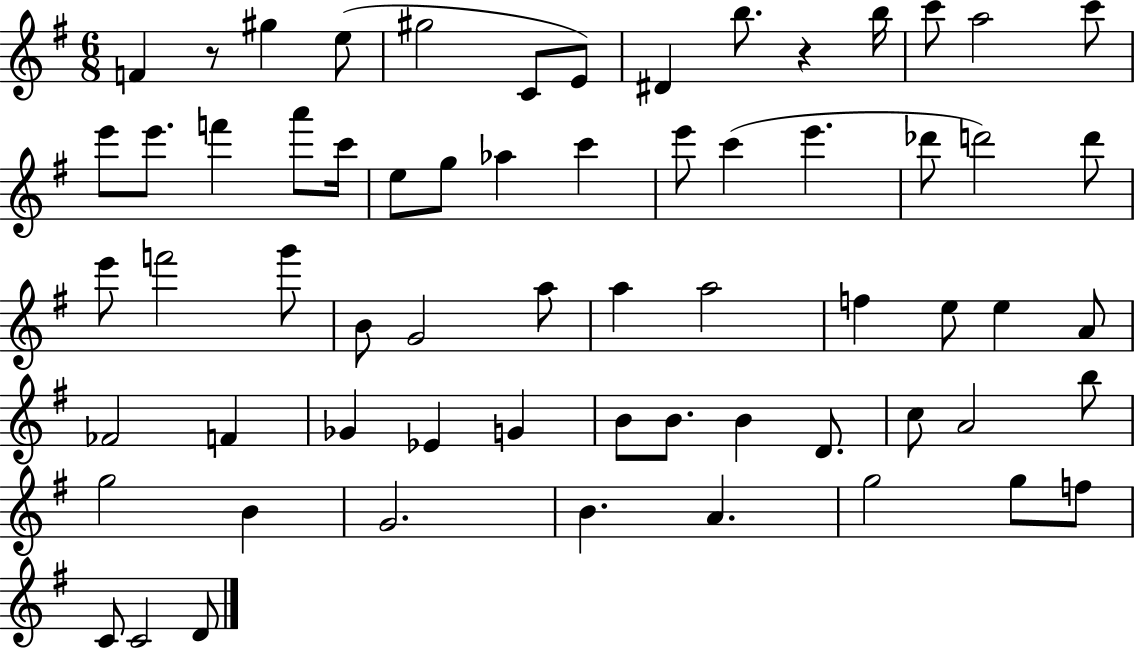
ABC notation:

X:1
T:
M:6/8
L:1/8
K:G
=F2 z ^g2 (e | ^g4 C E) | ^D2 b3/2 z2 b/2 | c' a4 c' |
e' e'3/2 =f'2 a' c'/2 | e g _a2 c'2 | e' (c'2 e'3 | _d' =d'4) =d' |
e' =f'4 g' | B G4 a | a2 a4 | =f2 e e2 A |
_F4 =F2 | _G2 _E2 =G2 | B B3/2 B2 D3/2 | c A4 b |
g4 B2 | G6 | B3 A3 | g4 g =f |
C C4 D |]